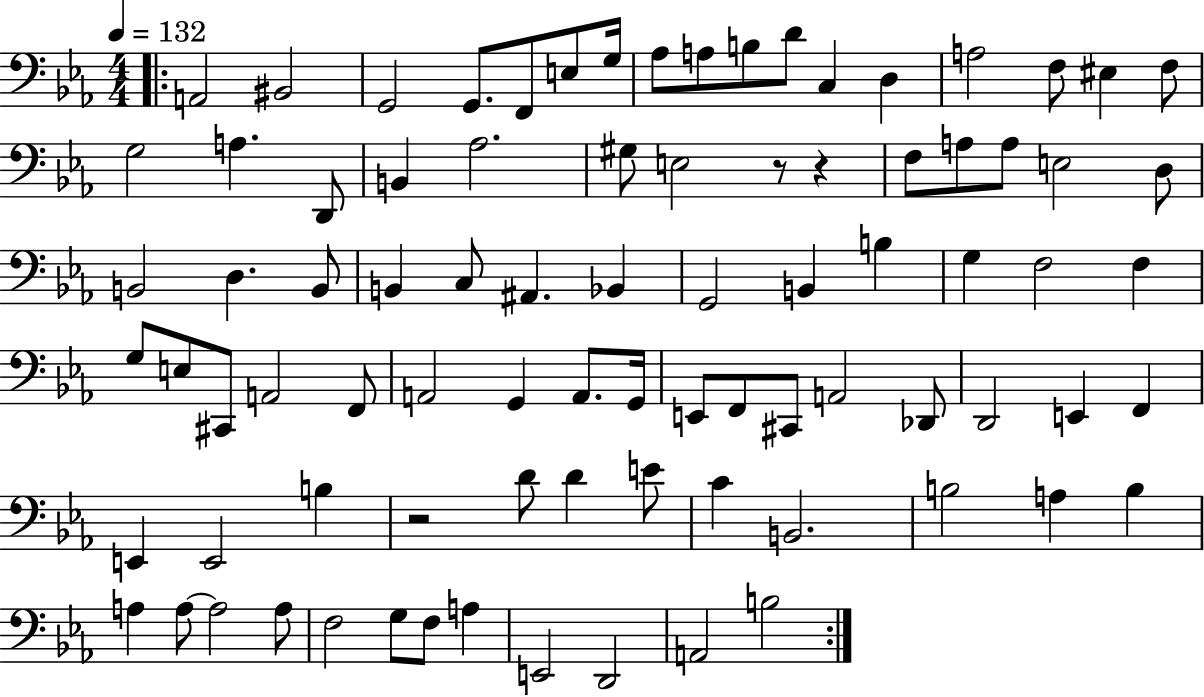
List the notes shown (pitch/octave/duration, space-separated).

A2/h B#2/h G2/h G2/e. F2/e E3/e G3/s Ab3/e A3/e B3/e D4/e C3/q D3/q A3/h F3/e E#3/q F3/e G3/h A3/q. D2/e B2/q Ab3/h. G#3/e E3/h R/e R/q F3/e A3/e A3/e E3/h D3/e B2/h D3/q. B2/e B2/q C3/e A#2/q. Bb2/q G2/h B2/q B3/q G3/q F3/h F3/q G3/e E3/e C#2/e A2/h F2/e A2/h G2/q A2/e. G2/s E2/e F2/e C#2/e A2/h Db2/e D2/h E2/q F2/q E2/q E2/h B3/q R/h D4/e D4/q E4/e C4/q B2/h. B3/h A3/q B3/q A3/q A3/e A3/h A3/e F3/h G3/e F3/e A3/q E2/h D2/h A2/h B3/h